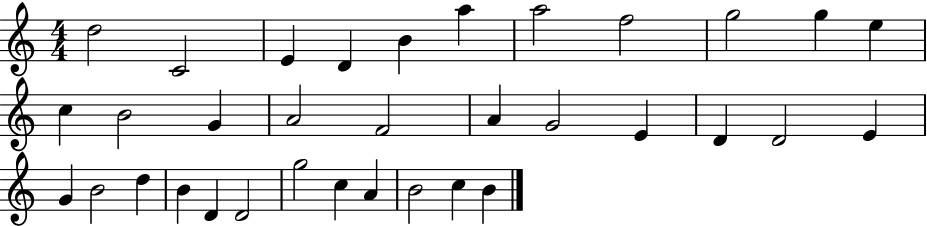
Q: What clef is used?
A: treble